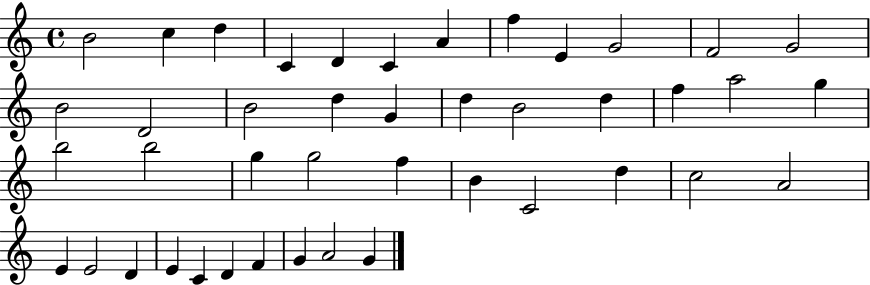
X:1
T:
M:C
L:1/8
K:C
B4 c2 d2 | C2 D2 C2 A2 | f2 E2 G4 | F4 G4 |
B4 D4 | B4 d2 G2 | d2 B4 d2 | f2 a4 g2 |
b4 b4 | g2 g4 f2 | B2 C4 d2 | c4 A4 |
E2 E4 D2 | E2 C2 D2 F2 | G2 A4 G2 |]